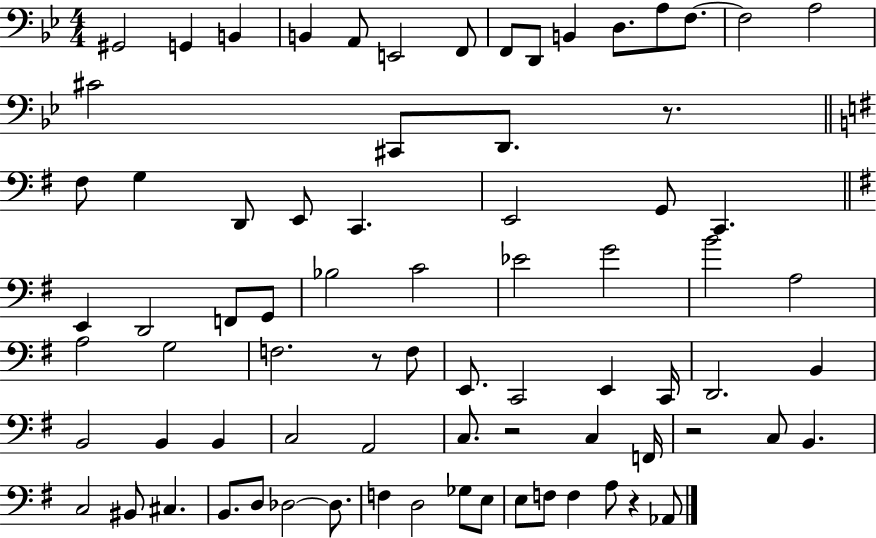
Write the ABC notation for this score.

X:1
T:
M:4/4
L:1/8
K:Bb clef=bass
^G,,4 =G,,2 =B,,2 | =B,,2 A,, =E,,4 F,, | F,, D,, =B,,2 D,3/2 A, F,3/2- | F,4 A,4 |
^C4 ^C,, D,,3/2 z3/2 ||
K:G clef=bass
F, G,2 D,, E,, C,,3 | E,,4 G,, C,,3 ||
K:G clef=bass
E,,2 D,,4 =F,, G,, | _B,4 C4 | _E4 G4 | B4 A,4 |
A,4 G,4 | =F,6 z =F, | E,,3/2 C,,4 E,,2 C,,/2 | D,,6 B,,2 |
B,,4 B,,2 B,,2 | C,4 A,,4 | C,3/2 z4 C,2 =F,,/2 | z4 C, B,,3 |
C,4 ^B,, ^C,3 | B,,3/2 D, _D,4- _D,3/2 | =F,2 D,4 _G, E, | E, =F, =F,2 A, z2 _A,, |]